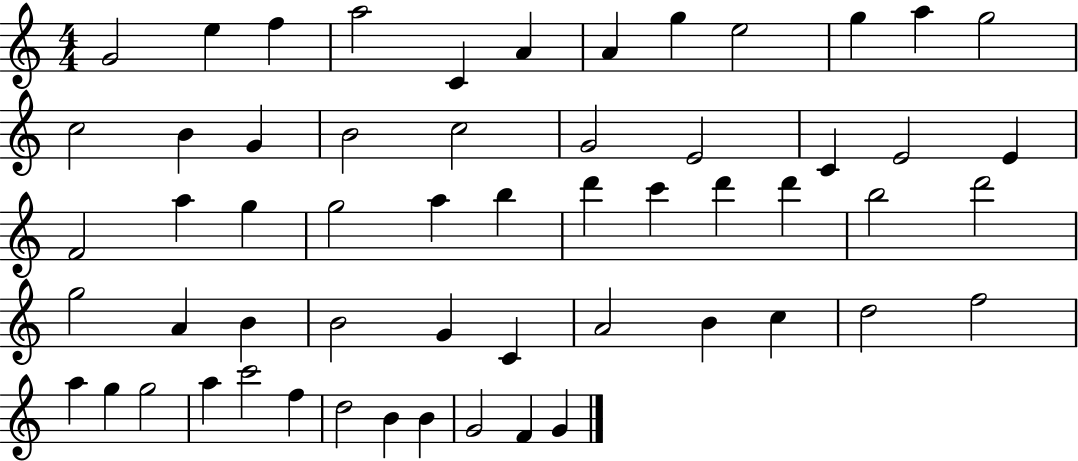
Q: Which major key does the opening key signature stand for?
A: C major